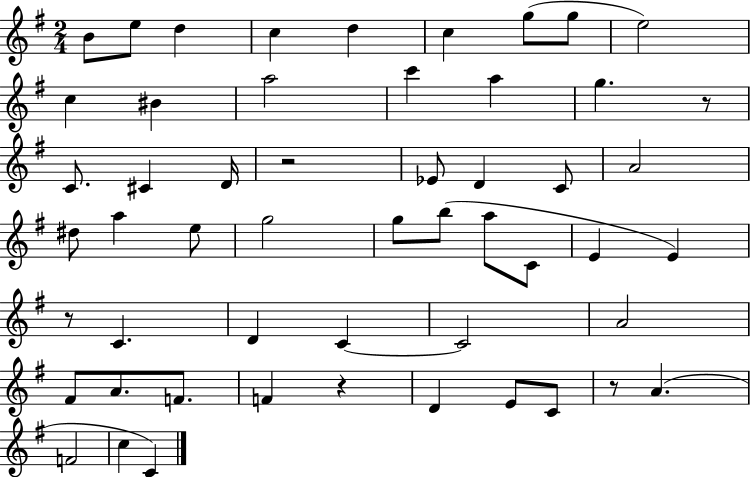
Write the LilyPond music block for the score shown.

{
  \clef treble
  \numericTimeSignature
  \time 2/4
  \key g \major
  b'8 e''8 d''4 | c''4 d''4 | c''4 g''8( g''8 | e''2) | \break c''4 bis'4 | a''2 | c'''4 a''4 | g''4. r8 | \break c'8. cis'4 d'16 | r2 | ees'8 d'4 c'8 | a'2 | \break dis''8 a''4 e''8 | g''2 | g''8 b''8( a''8 c'8 | e'4 e'4) | \break r8 c'4. | d'4 c'4~ | c'2 | a'2 | \break fis'8 a'8. f'8. | f'4 r4 | d'4 e'8 c'8 | r8 a'4.( | \break f'2 | c''4 c'4) | \bar "|."
}